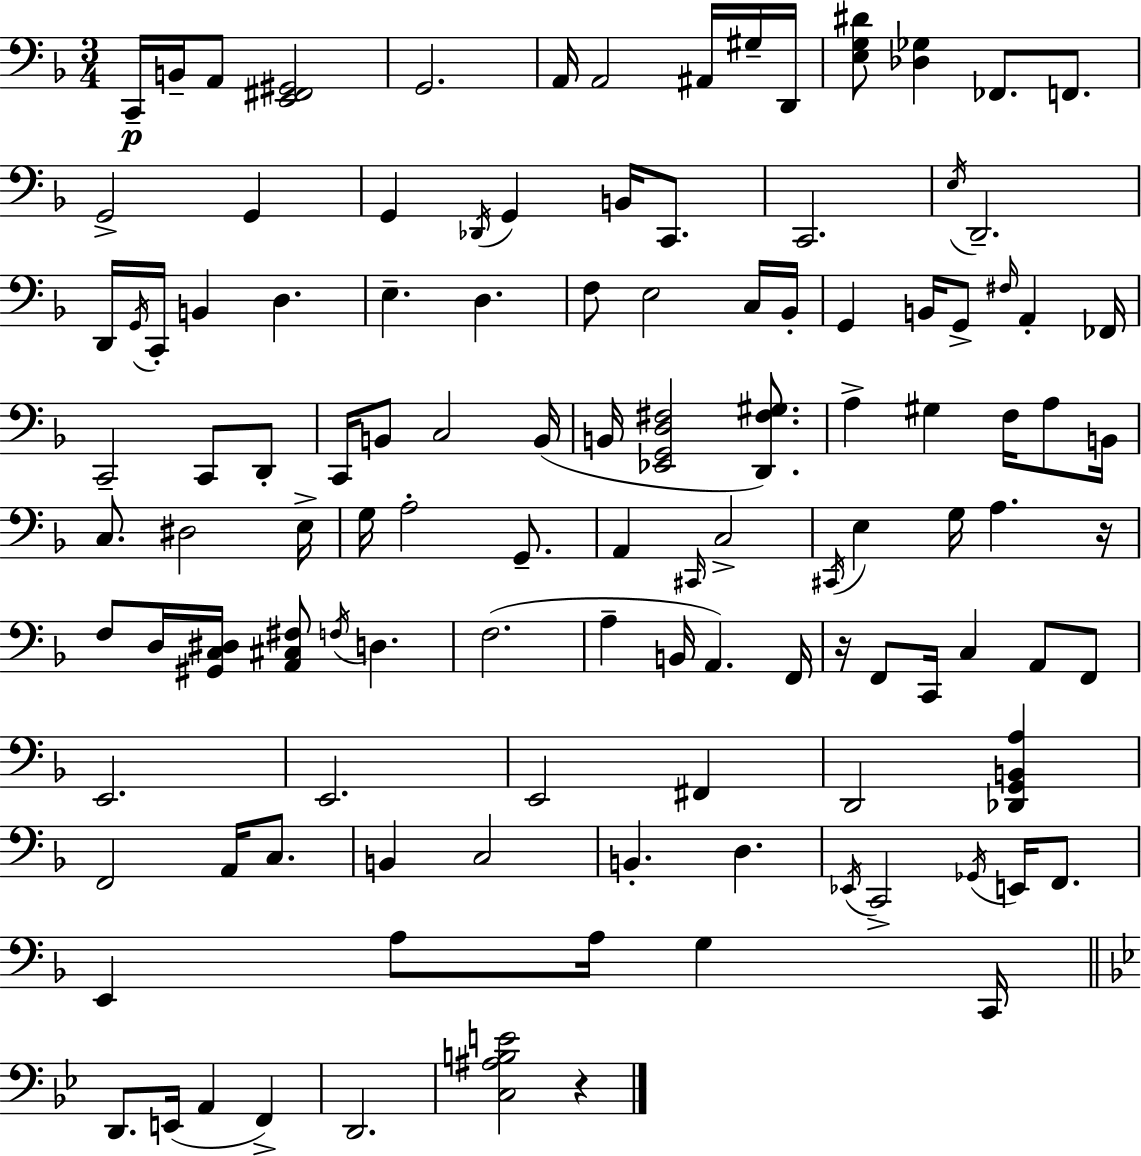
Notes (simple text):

C2/s B2/s A2/e [E2,F#2,G#2]/h G2/h. A2/s A2/h A#2/s G#3/s D2/s [E3,G3,D#4]/e [Db3,Gb3]/q Fb2/e. F2/e. G2/h G2/q G2/q {Db2/s} G2/q B2/s C2/e. C2/h. {E3/s} D2/h. D2/s {G2/s} C2/s B2/q D3/q. E3/q. D3/q. F3/e E3/h C3/s Bb2/s G2/q B2/s G2/e {F#3/s} A2/q Fb2/s C2/h C2/e D2/e C2/s B2/e C3/h B2/s B2/s [Eb2,G2,D3,F#3]/h [D2,F#3,G#3]/e. A3/q G#3/q F3/s A3/e B2/s C3/e. D#3/h E3/s G3/s A3/h G2/e. A2/q {C#2/s} C3/h {C#2/s} E3/q G3/s A3/q. R/s F3/e D3/s [G#2,C3,D#3]/s [A2,C#3,F#3]/e {F3/s} D3/q. F3/h. A3/q B2/s A2/q. F2/s R/s F2/e C2/s C3/q A2/e F2/e E2/h. E2/h. E2/h F#2/q D2/h [Db2,G2,B2,A3]/q F2/h A2/s C3/e. B2/q C3/h B2/q. D3/q. {Eb2/s} C2/h {Gb2/s} E2/s F2/e. E2/q A3/e A3/s G3/q C2/s D2/e. E2/s A2/q F2/q D2/h. [C3,A#3,B3,E4]/h R/q